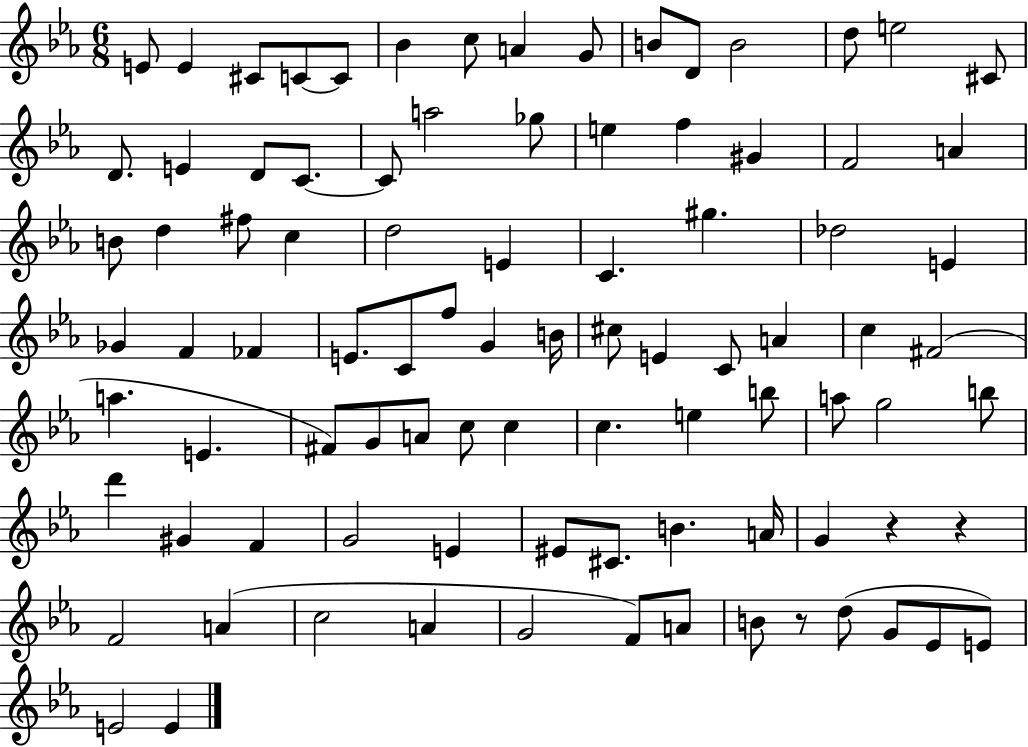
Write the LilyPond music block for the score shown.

{
  \clef treble
  \numericTimeSignature
  \time 6/8
  \key ees \major
  e'8 e'4 cis'8 c'8~ c'8 | bes'4 c''8 a'4 g'8 | b'8 d'8 b'2 | d''8 e''2 cis'8 | \break d'8. e'4 d'8 c'8.~ | c'8 a''2 ges''8 | e''4 f''4 gis'4 | f'2 a'4 | \break b'8 d''4 fis''8 c''4 | d''2 e'4 | c'4. gis''4. | des''2 e'4 | \break ges'4 f'4 fes'4 | e'8. c'8 f''8 g'4 b'16 | cis''8 e'4 c'8 a'4 | c''4 fis'2( | \break a''4. e'4. | fis'8) g'8 a'8 c''8 c''4 | c''4. e''4 b''8 | a''8 g''2 b''8 | \break d'''4 gis'4 f'4 | g'2 e'4 | eis'8 cis'8. b'4. a'16 | g'4 r4 r4 | \break f'2 a'4( | c''2 a'4 | g'2 f'8) a'8 | b'8 r8 d''8( g'8 ees'8 e'8) | \break e'2 e'4 | \bar "|."
}